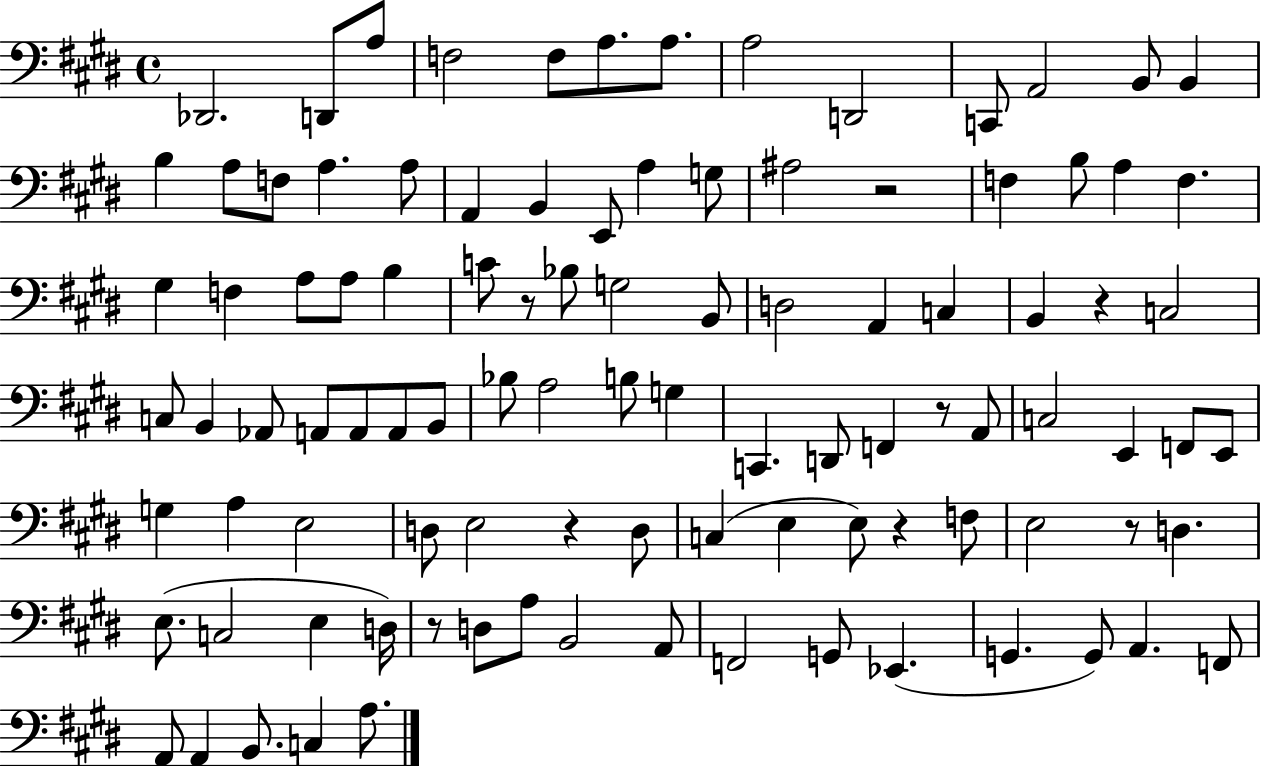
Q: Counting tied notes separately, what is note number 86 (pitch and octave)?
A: G2